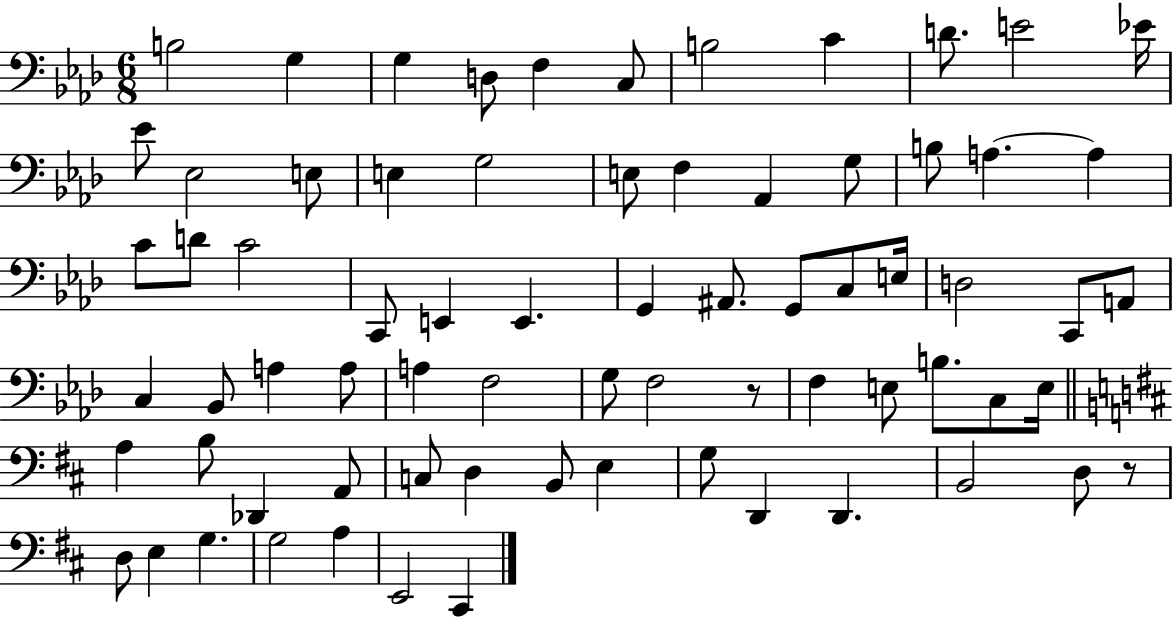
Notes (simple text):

B3/h G3/q G3/q D3/e F3/q C3/e B3/h C4/q D4/e. E4/h Eb4/s Eb4/e Eb3/h E3/e E3/q G3/h E3/e F3/q Ab2/q G3/e B3/e A3/q. A3/q C4/e D4/e C4/h C2/e E2/q E2/q. G2/q A#2/e. G2/e C3/e E3/s D3/h C2/e A2/e C3/q Bb2/e A3/q A3/e A3/q F3/h G3/e F3/h R/e F3/q E3/e B3/e. C3/e E3/s A3/q B3/e Db2/q A2/e C3/e D3/q B2/e E3/q G3/e D2/q D2/q. B2/h D3/e R/e D3/e E3/q G3/q. G3/h A3/q E2/h C#2/q